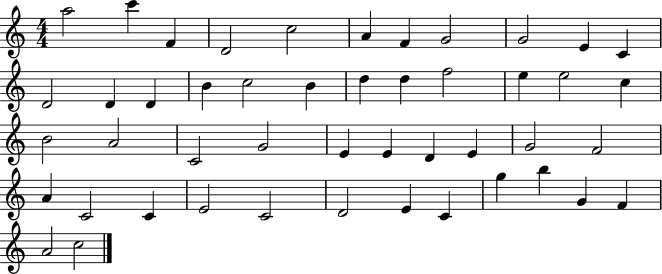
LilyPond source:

{
  \clef treble
  \numericTimeSignature
  \time 4/4
  \key c \major
  a''2 c'''4 f'4 | d'2 c''2 | a'4 f'4 g'2 | g'2 e'4 c'4 | \break d'2 d'4 d'4 | b'4 c''2 b'4 | d''4 d''4 f''2 | e''4 e''2 c''4 | \break b'2 a'2 | c'2 g'2 | e'4 e'4 d'4 e'4 | g'2 f'2 | \break a'4 c'2 c'4 | e'2 c'2 | d'2 e'4 c'4 | g''4 b''4 g'4 f'4 | \break a'2 c''2 | \bar "|."
}